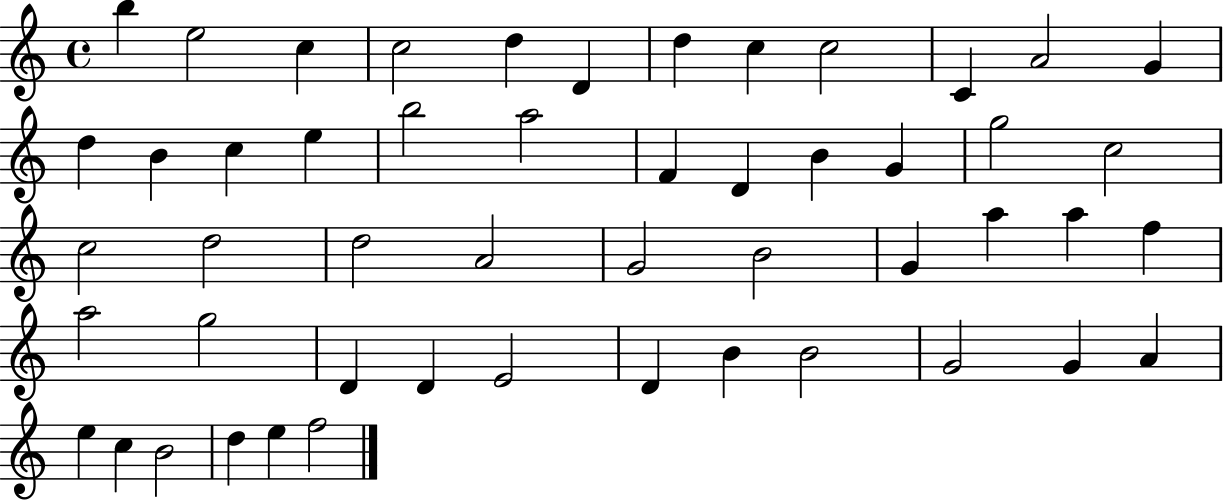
{
  \clef treble
  \time 4/4
  \defaultTimeSignature
  \key c \major
  b''4 e''2 c''4 | c''2 d''4 d'4 | d''4 c''4 c''2 | c'4 a'2 g'4 | \break d''4 b'4 c''4 e''4 | b''2 a''2 | f'4 d'4 b'4 g'4 | g''2 c''2 | \break c''2 d''2 | d''2 a'2 | g'2 b'2 | g'4 a''4 a''4 f''4 | \break a''2 g''2 | d'4 d'4 e'2 | d'4 b'4 b'2 | g'2 g'4 a'4 | \break e''4 c''4 b'2 | d''4 e''4 f''2 | \bar "|."
}